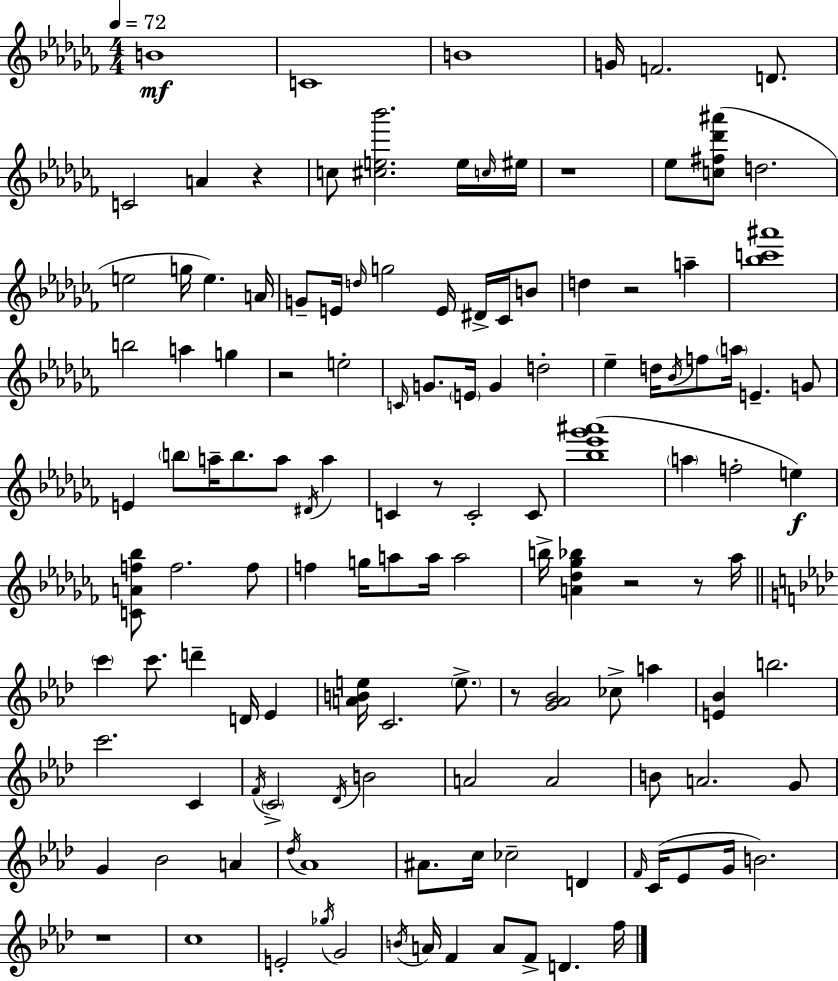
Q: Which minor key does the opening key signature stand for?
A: Ab minor